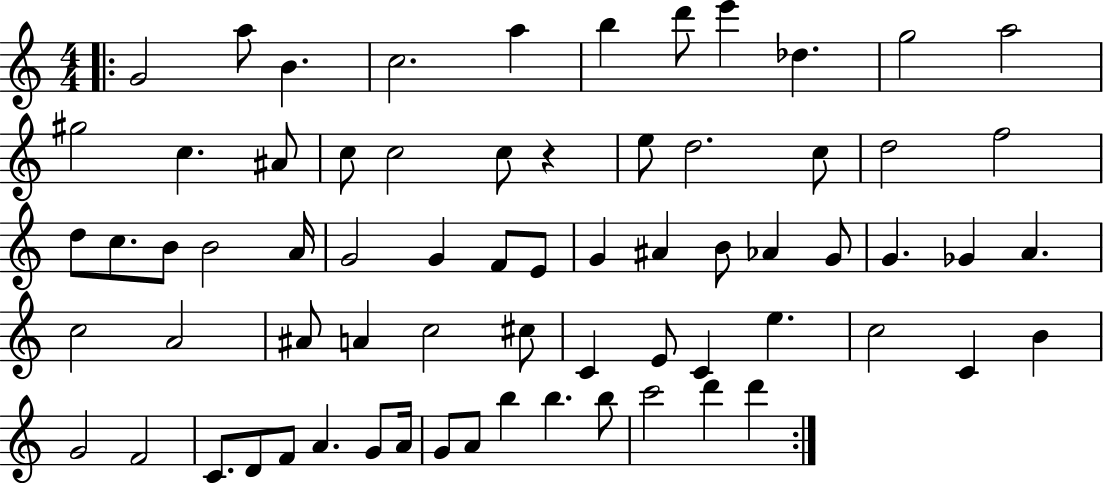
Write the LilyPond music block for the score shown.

{
  \clef treble
  \numericTimeSignature
  \time 4/4
  \key c \major
  \repeat volta 2 { \bar ".|:" g'2 a''8 b'4. | c''2. a''4 | b''4 d'''8 e'''4 des''4. | g''2 a''2 | \break gis''2 c''4. ais'8 | c''8 c''2 c''8 r4 | e''8 d''2. c''8 | d''2 f''2 | \break d''8 c''8. b'8 b'2 a'16 | g'2 g'4 f'8 e'8 | g'4 ais'4 b'8 aes'4 g'8 | g'4. ges'4 a'4. | \break c''2 a'2 | ais'8 a'4 c''2 cis''8 | c'4 e'8 c'4 e''4. | c''2 c'4 b'4 | \break g'2 f'2 | c'8. d'8 f'8 a'4. g'8 a'16 | g'8 a'8 b''4 b''4. b''8 | c'''2 d'''4 d'''4 | \break }
}